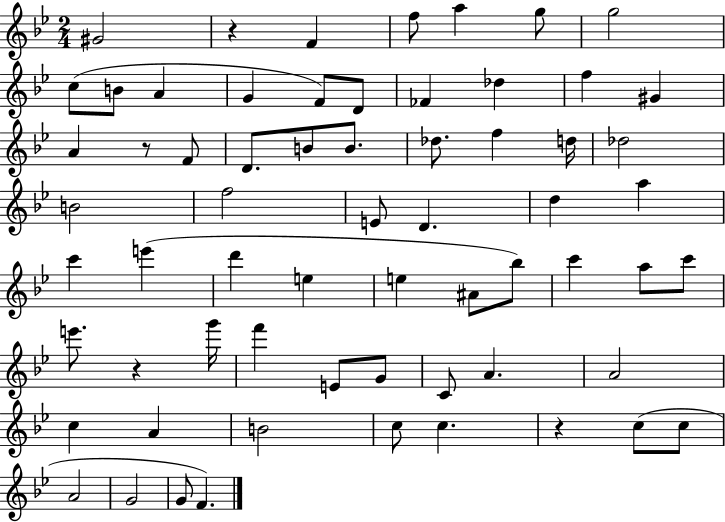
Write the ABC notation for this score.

X:1
T:
M:2/4
L:1/8
K:Bb
^G4 | z2 F2 | f a2 g | g4 |
(c =B A2 | G2 F) D | _F2 _d2 | f2 ^G2 |
A2 z F | D3/2 =B =B3/2 | _d3/2 f2 =d/2 | _d4 |
=B4 | f4 | =E D3 | d2 a2 |
c'2 (=e'2 | d'2 =e2 | =e2 ^A b) | c'2 a c' |
=e'3/2 z2 g'/2 | f'2 =E G | C A3 | A4 |
c2 A2 | =B4 | c c3 | z2 (c c |
A4 | G4 | G F3) |]